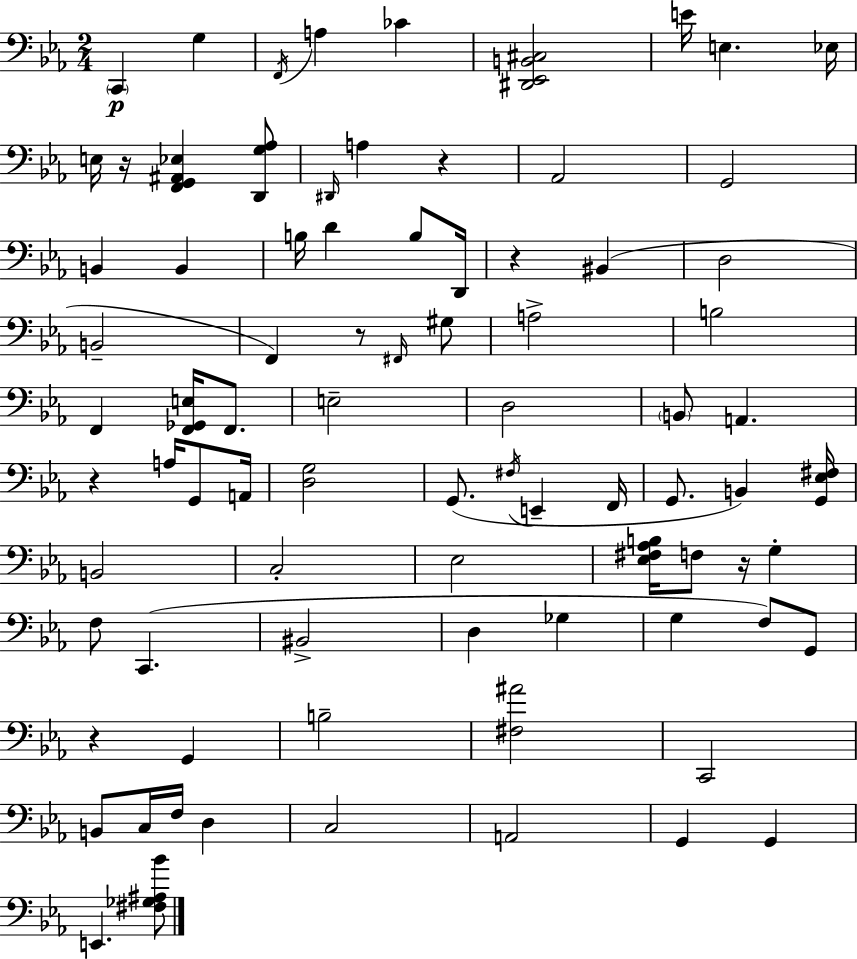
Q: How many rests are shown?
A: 7